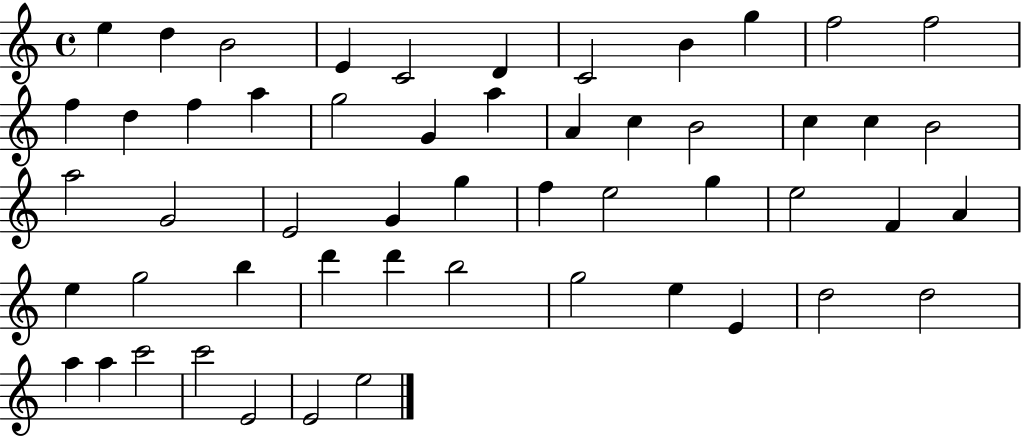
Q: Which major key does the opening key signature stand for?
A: C major